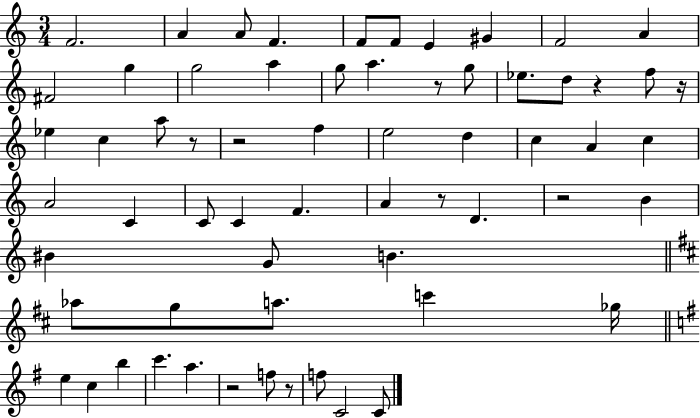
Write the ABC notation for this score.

X:1
T:
M:3/4
L:1/8
K:C
F6 | A2 A F3 | F F E2 ^G2 | F4 A2 |
^F4 g2 | g4 a2 | g a3 z g | _e3/2 d z2 f z/2 |
_e2 c2 a z | z4 f2 | e4 d2 | c2 A2 c2 |
A4 C2 | C C2 F3 | A2 z D3 | z4 B2 |
^B2 G =B3 ||
K:Bm
_a g =a3/2 =c'2 _g/2 ||
K:G
e2 c2 b2 | c'3 a3 | z4 =f z | =f C4 C |]